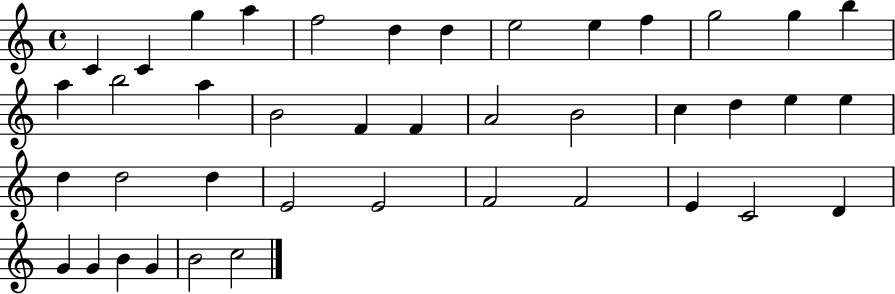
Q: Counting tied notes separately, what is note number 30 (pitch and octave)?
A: E4